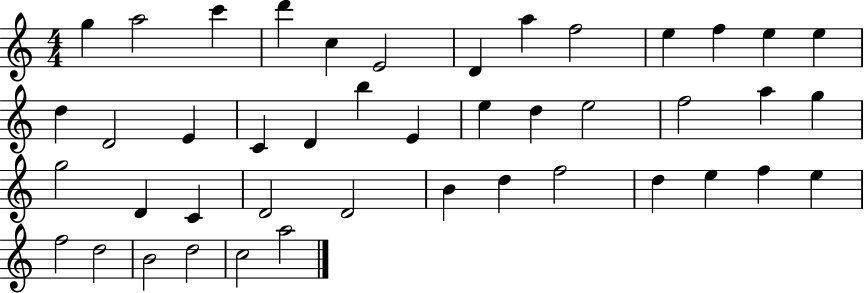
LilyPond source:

{
  \clef treble
  \numericTimeSignature
  \time 4/4
  \key c \major
  g''4 a''2 c'''4 | d'''4 c''4 e'2 | d'4 a''4 f''2 | e''4 f''4 e''4 e''4 | \break d''4 d'2 e'4 | c'4 d'4 b''4 e'4 | e''4 d''4 e''2 | f''2 a''4 g''4 | \break g''2 d'4 c'4 | d'2 d'2 | b'4 d''4 f''2 | d''4 e''4 f''4 e''4 | \break f''2 d''2 | b'2 d''2 | c''2 a''2 | \bar "|."
}